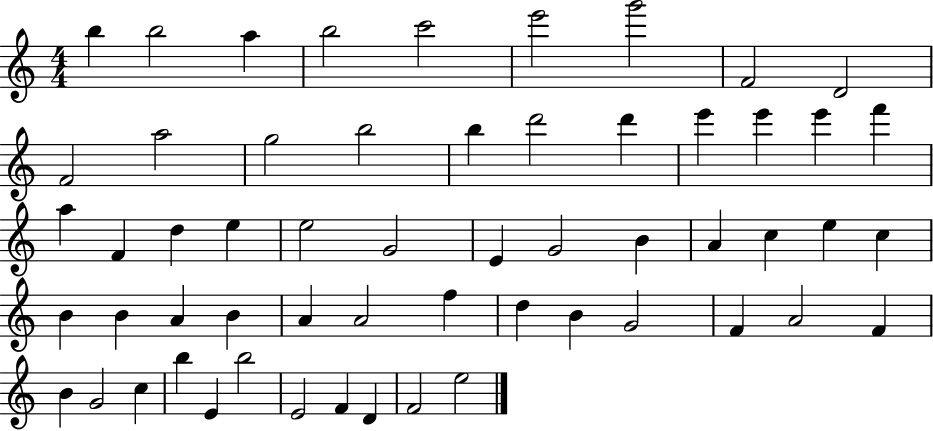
{
  \clef treble
  \numericTimeSignature
  \time 4/4
  \key c \major
  b''4 b''2 a''4 | b''2 c'''2 | e'''2 g'''2 | f'2 d'2 | \break f'2 a''2 | g''2 b''2 | b''4 d'''2 d'''4 | e'''4 e'''4 e'''4 f'''4 | \break a''4 f'4 d''4 e''4 | e''2 g'2 | e'4 g'2 b'4 | a'4 c''4 e''4 c''4 | \break b'4 b'4 a'4 b'4 | a'4 a'2 f''4 | d''4 b'4 g'2 | f'4 a'2 f'4 | \break b'4 g'2 c''4 | b''4 e'4 b''2 | e'2 f'4 d'4 | f'2 e''2 | \break \bar "|."
}